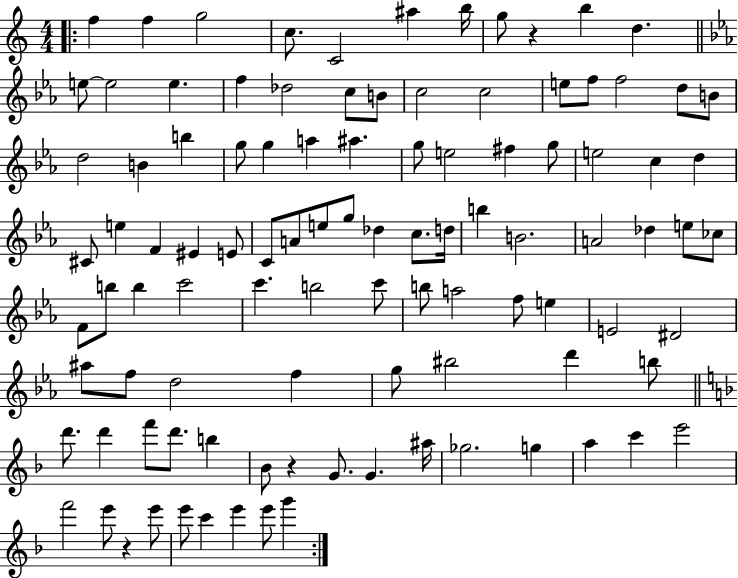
F5/q F5/q G5/h C5/e. C4/h A#5/q B5/s G5/e R/q B5/q D5/q. E5/e E5/h E5/q. F5/q Db5/h C5/e B4/e C5/h C5/h E5/e F5/e F5/h D5/e B4/e D5/h B4/q B5/q G5/e G5/q A5/q A#5/q. G5/e E5/h F#5/q G5/e E5/h C5/q D5/q C#4/e E5/q F4/q E#4/q E4/e C4/e A4/e E5/e G5/e Db5/q C5/e. D5/s B5/q B4/h. A4/h Db5/q E5/e Cb5/e F4/e B5/e B5/q C6/h C6/q. B5/h C6/e B5/e A5/h F5/e E5/q E4/h D#4/h A#5/e F5/e D5/h F5/q G5/e B#5/h D6/q B5/e D6/e. D6/q F6/e D6/e. B5/q Bb4/e R/q G4/e. G4/q. A#5/s Gb5/h. G5/q A5/q C6/q E6/h F6/h E6/e R/q E6/e E6/e C6/q E6/q E6/e G6/q